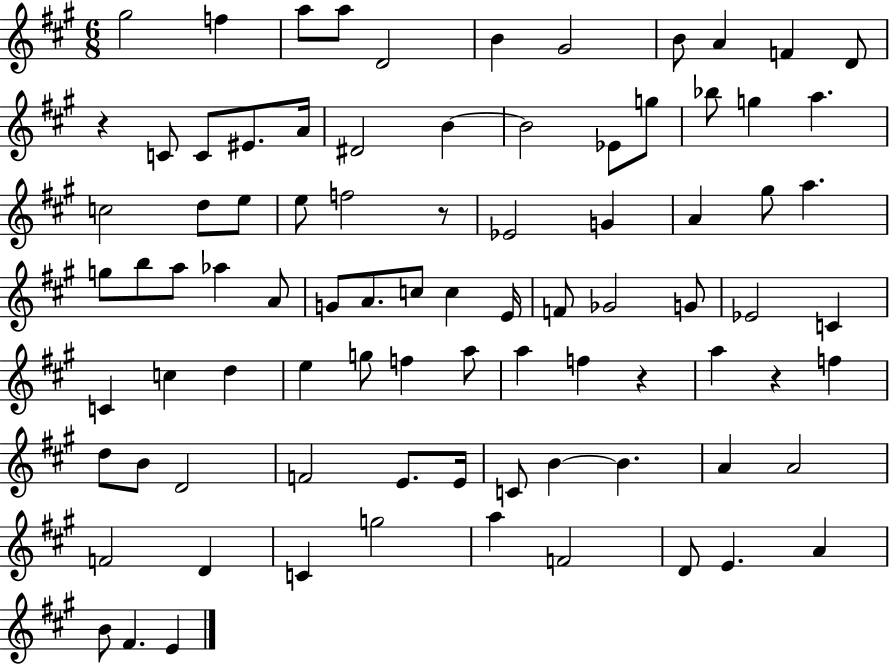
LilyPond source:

{
  \clef treble
  \numericTimeSignature
  \time 6/8
  \key a \major
  gis''2 f''4 | a''8 a''8 d'2 | b'4 gis'2 | b'8 a'4 f'4 d'8 | \break r4 c'8 c'8 eis'8. a'16 | dis'2 b'4~ | b'2 ees'8 g''8 | bes''8 g''4 a''4. | \break c''2 d''8 e''8 | e''8 f''2 r8 | ees'2 g'4 | a'4 gis''8 a''4. | \break g''8 b''8 a''8 aes''4 a'8 | g'8 a'8. c''8 c''4 e'16 | f'8 ges'2 g'8 | ees'2 c'4 | \break c'4 c''4 d''4 | e''4 g''8 f''4 a''8 | a''4 f''4 r4 | a''4 r4 f''4 | \break d''8 b'8 d'2 | f'2 e'8. e'16 | c'8 b'4~ b'4. | a'4 a'2 | \break f'2 d'4 | c'4 g''2 | a''4 f'2 | d'8 e'4. a'4 | \break b'8 fis'4. e'4 | \bar "|."
}